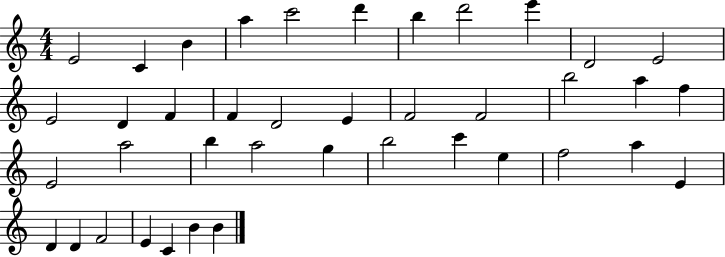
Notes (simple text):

E4/h C4/q B4/q A5/q C6/h D6/q B5/q D6/h E6/q D4/h E4/h E4/h D4/q F4/q F4/q D4/h E4/q F4/h F4/h B5/h A5/q F5/q E4/h A5/h B5/q A5/h G5/q B5/h C6/q E5/q F5/h A5/q E4/q D4/q D4/q F4/h E4/q C4/q B4/q B4/q